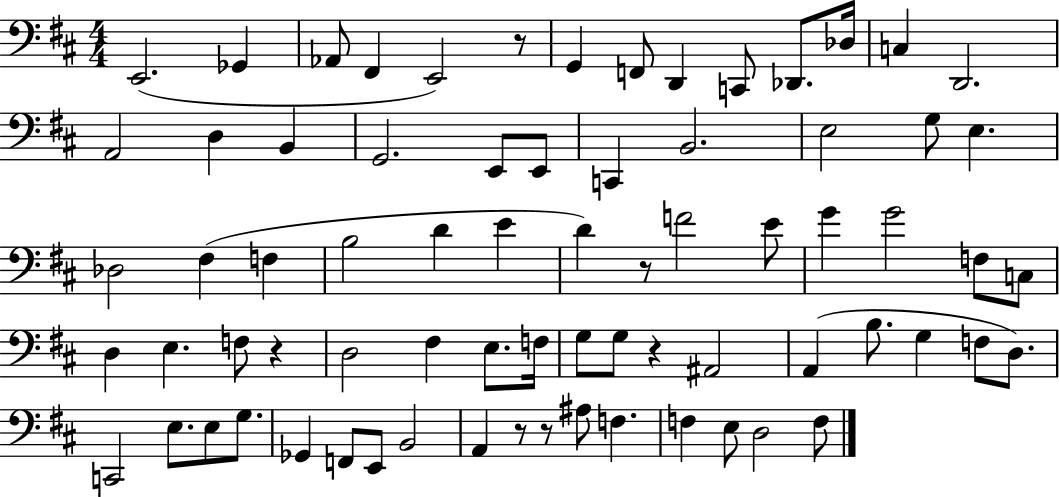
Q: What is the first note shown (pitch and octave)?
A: E2